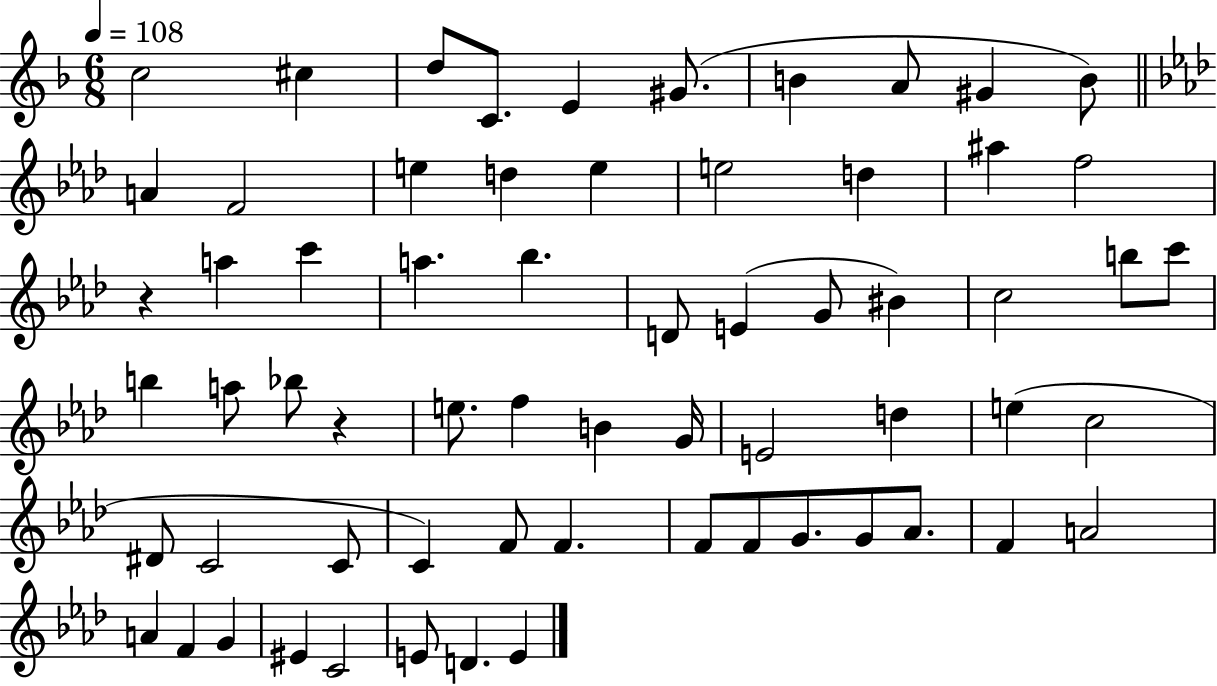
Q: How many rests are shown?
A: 2